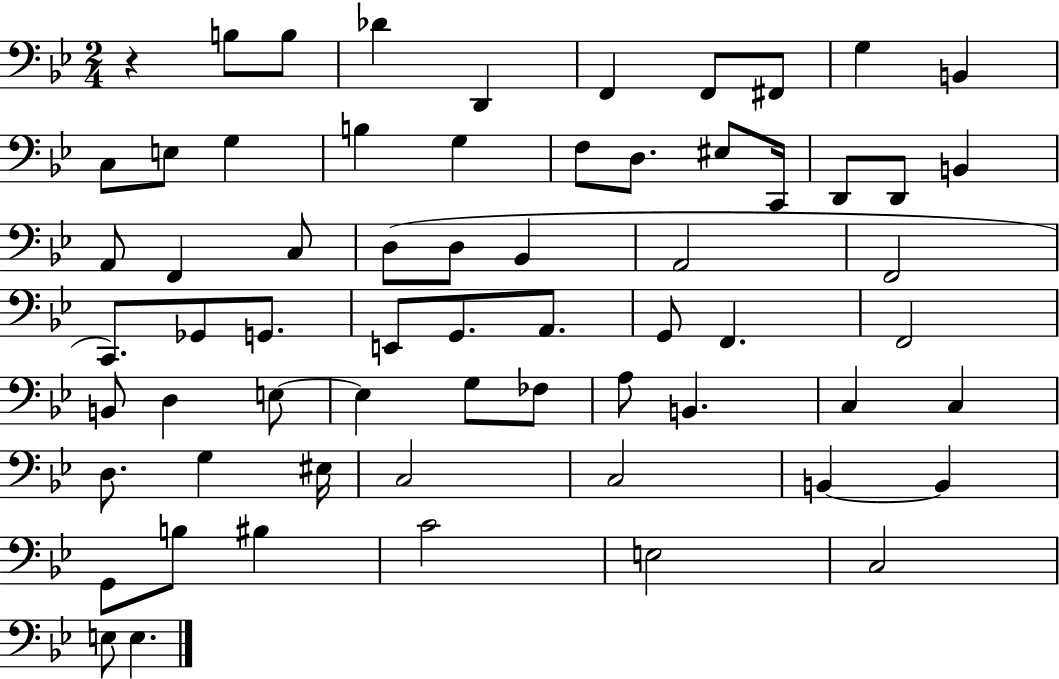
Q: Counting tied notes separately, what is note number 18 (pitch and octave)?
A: C2